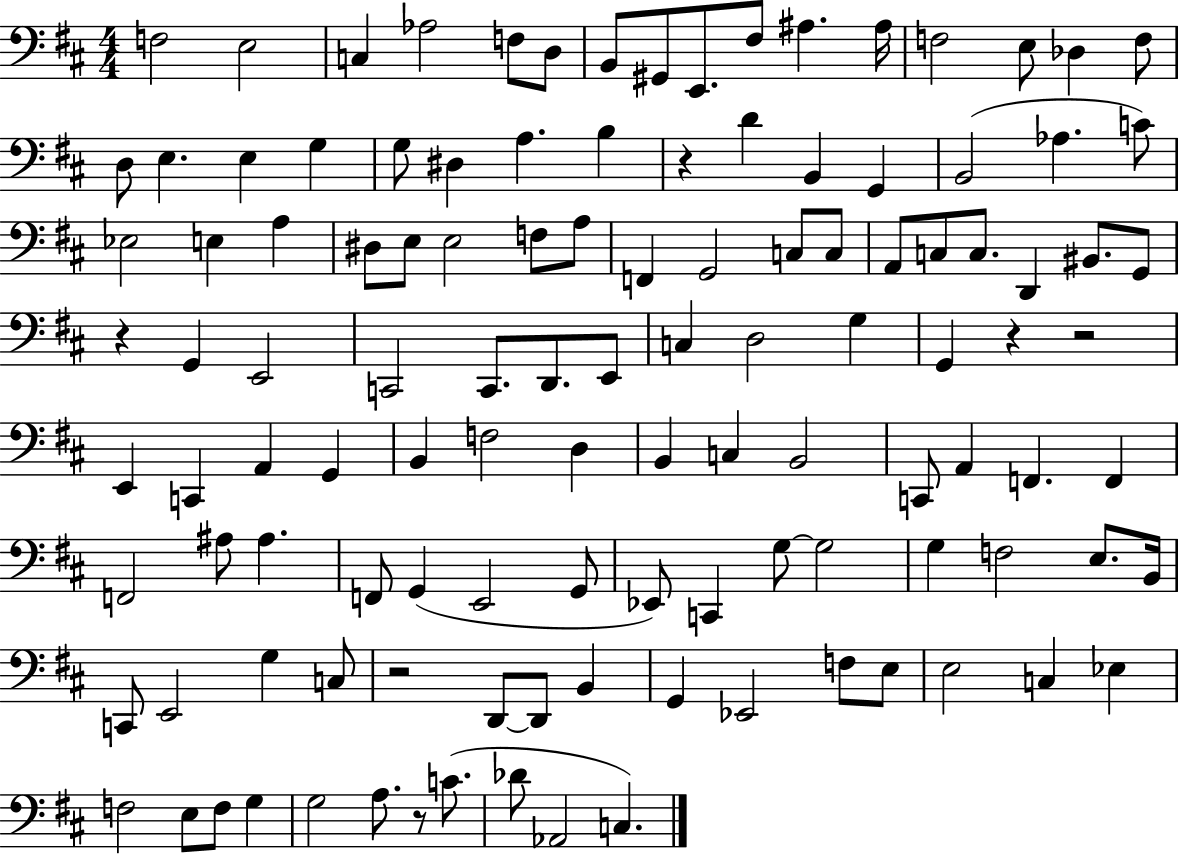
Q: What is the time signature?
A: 4/4